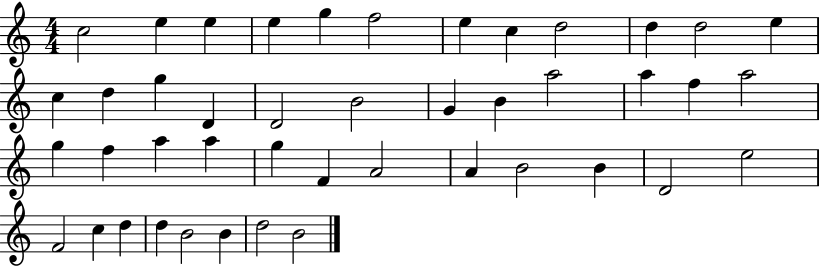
{
  \clef treble
  \numericTimeSignature
  \time 4/4
  \key c \major
  c''2 e''4 e''4 | e''4 g''4 f''2 | e''4 c''4 d''2 | d''4 d''2 e''4 | \break c''4 d''4 g''4 d'4 | d'2 b'2 | g'4 b'4 a''2 | a''4 f''4 a''2 | \break g''4 f''4 a''4 a''4 | g''4 f'4 a'2 | a'4 b'2 b'4 | d'2 e''2 | \break f'2 c''4 d''4 | d''4 b'2 b'4 | d''2 b'2 | \bar "|."
}